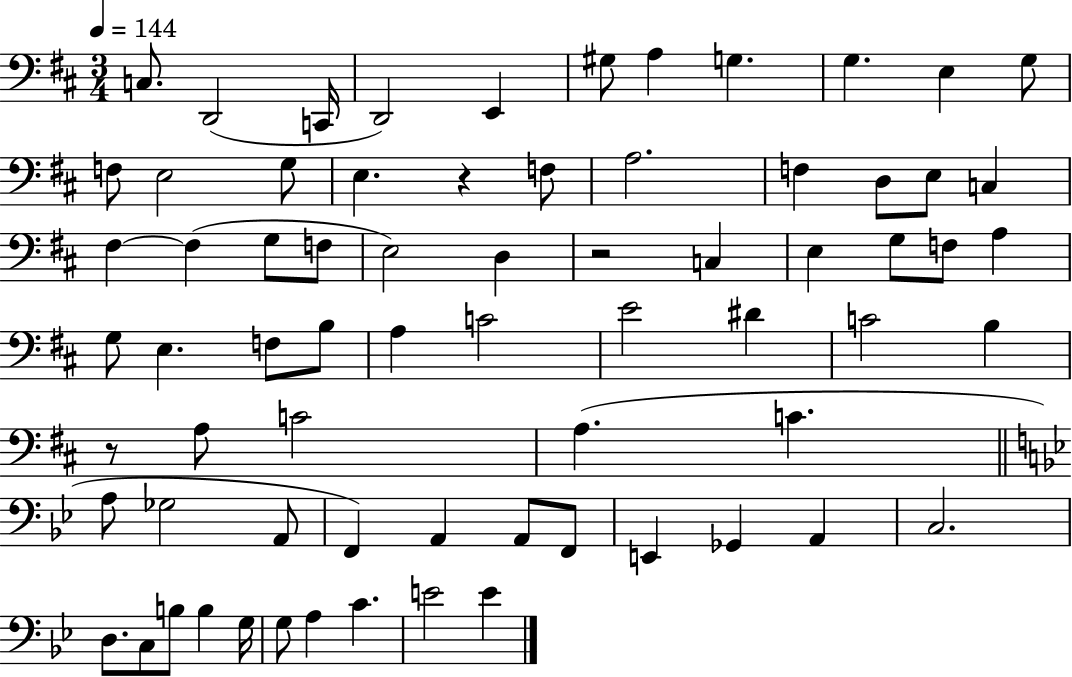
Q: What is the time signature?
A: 3/4